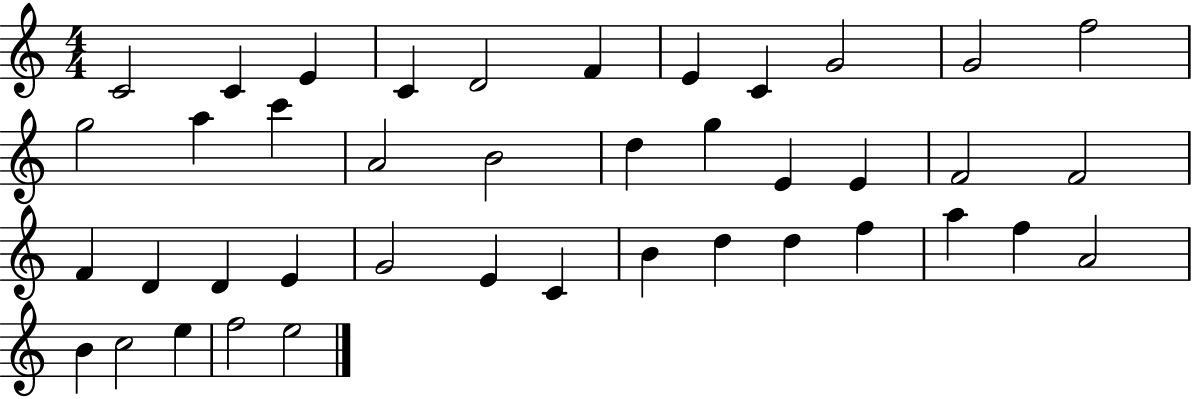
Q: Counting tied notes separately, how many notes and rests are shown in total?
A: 41